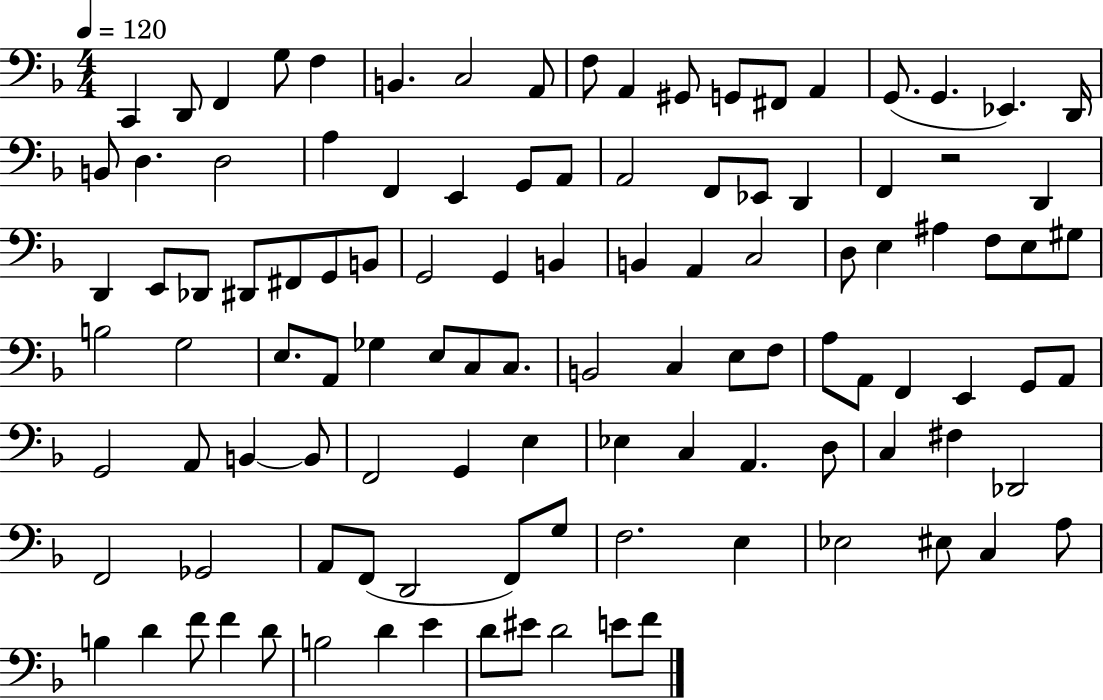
X:1
T:
M:4/4
L:1/8
Q:1/4=120
K:F clef=bass
C,,2 D,, F,,2 G, F,2 | =B,,3 C,4 A,, | F, A,,2 ^G,, =G,, ^F,, A,,2 | (G,,3/2 G,,3 _E,,3) D,,/2 |
=B,, D,3 D,4 | A,2 F,,2 E,,2 G,, A,, | A,,4 F,, _E,, D,,2 | F,,2 z4 D,,2 |
D,,2 E,, _D,, ^D,, ^F,, G,, =B,, | G,,4 G,,2 =B,,2 | =B,,2 A,,2 C,4 | D, E,2 ^A,2 F, E, ^G, |
=B,4 G,4 | E,3/2 A,, _G,2 E, C, C,3/2 | =B,,4 C,2 E, F, | A, A,, F,,2 E,,2 G,, A,, |
G,,4 A,, =B,,2- =B,, | F,,4 G,,2 E,2 | _E,2 C,2 A,,3 D, | C,2 ^F,2 _D,,4 |
F,,4 _G,,4 | A,, (F,, D,,4 F,,) G, | F,6 E,2 | _E,4 ^E, C,2 A, |
=B,2 D2 F F2 D | =B,4 D2 E2 | D ^E D4 =E F |]